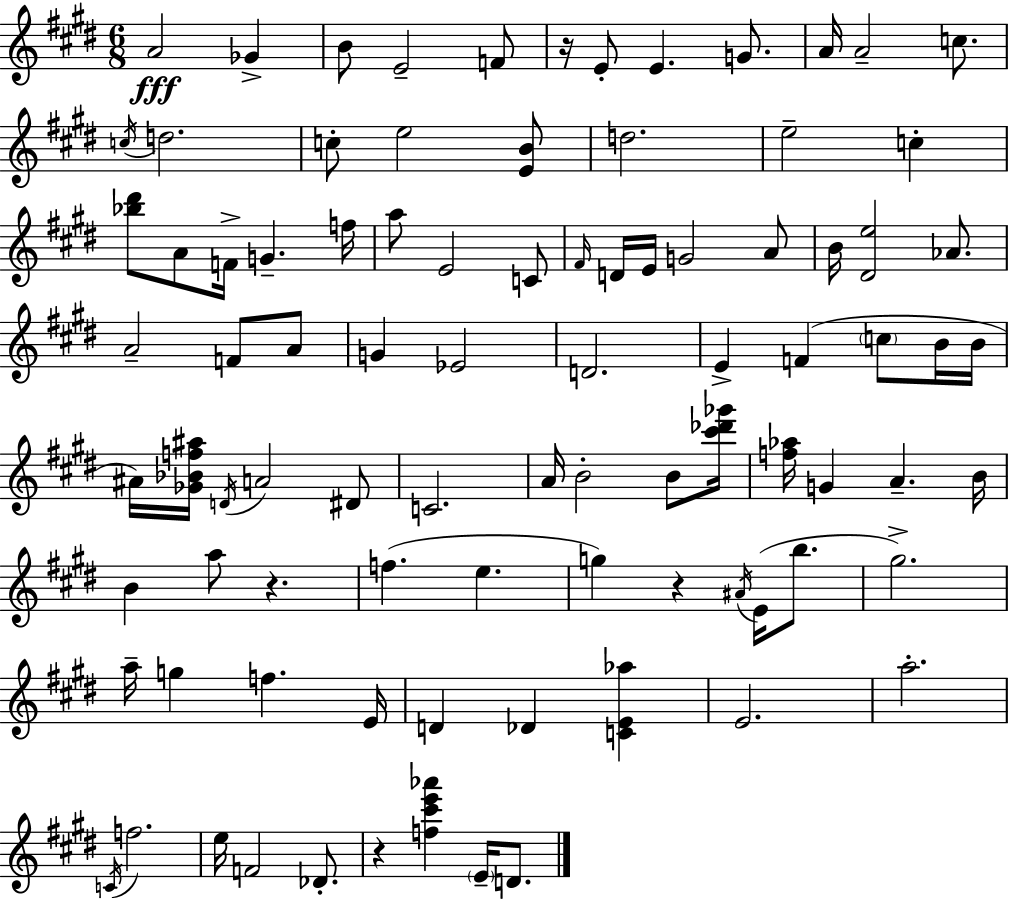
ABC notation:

X:1
T:
M:6/8
L:1/8
K:E
!fff!A4 !accent!_G2 | B !tenuto!E4 =F | z/2 .E E3 =G3/2 | A/2 !tenuto!A4 =c3/2 |
{/=c/2} =d6 | .=c e4 [EB] | =d6 | !tenuto!e4 .=c2 |
[_bd'] A !accent!=F/2 !tenuto!=G3 =f/2 | a E4 =C | {F/2} =D/2 E/2 =G4 A | B/2 [De]4 _A3/2 |
!tenuto!A4 =F A | =G2 _E4 | =D6 | !accent!E2 (=F2 =c B/2 B/2 |
^A/2) [_G_B=f^a]/2 {/=D/2} =A4 ^D | =C6 | A/2 .B4 B [c'_d'_g']/2 | [=f_a]/2 =G2 !tenuto!=A3 B/2 |
B2 a z3 | (=f3 e3 | =g2) z2 {/^A/2} (E/2 b3/2 | !accent!g6) |
!tenuto!a/2 =g2 =f3 E/2 | =D2 _D2 [=CE_a]2 | E6 | .a6 |
{/=C/2} =f6 | e/2 =F4 ._D3/2 | z2 [=fc'e'_a']2 !tenuto!E/2 =D3/2 |]